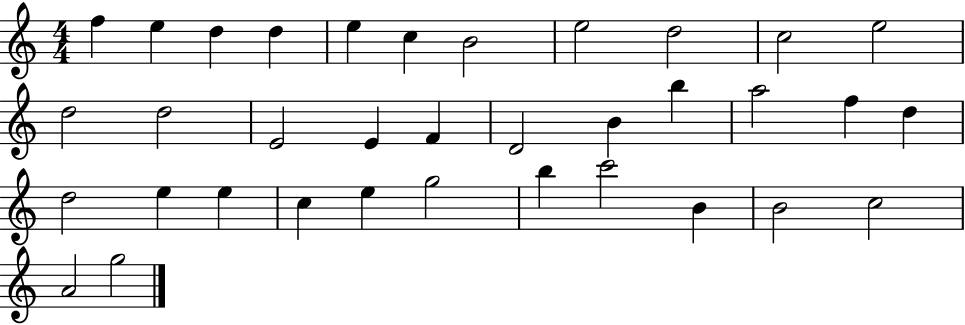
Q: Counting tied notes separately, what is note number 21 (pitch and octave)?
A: F5